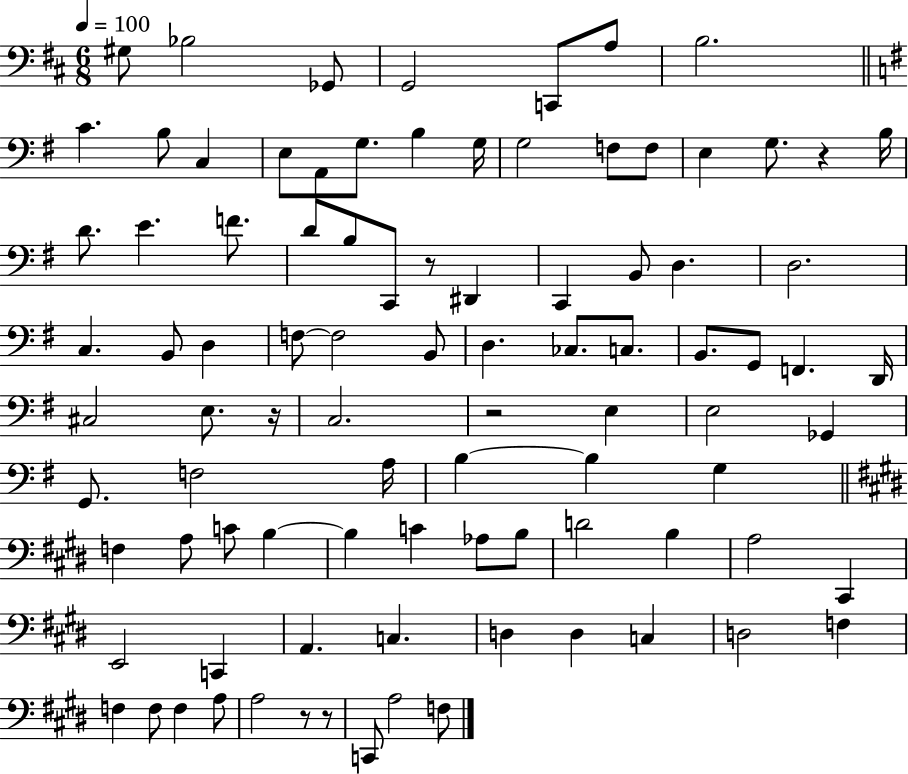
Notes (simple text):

G#3/e Bb3/h Gb2/e G2/h C2/e A3/e B3/h. C4/q. B3/e C3/q E3/e A2/e G3/e. B3/q G3/s G3/h F3/e F3/e E3/q G3/e. R/q B3/s D4/e. E4/q. F4/e. D4/e B3/e C2/e R/e D#2/q C2/q B2/e D3/q. D3/h. C3/q. B2/e D3/q F3/e F3/h B2/e D3/q. Cb3/e. C3/e. B2/e. G2/e F2/q. D2/s C#3/h E3/e. R/s C3/h. R/h E3/q E3/h Gb2/q G2/e. F3/h A3/s B3/q B3/q G3/q F3/q A3/e C4/e B3/q B3/q C4/q Ab3/e B3/e D4/h B3/q A3/h C#2/q E2/h C2/q A2/q. C3/q. D3/q D3/q C3/q D3/h F3/q F3/q F3/e F3/q A3/e A3/h R/e R/e C2/e A3/h F3/e